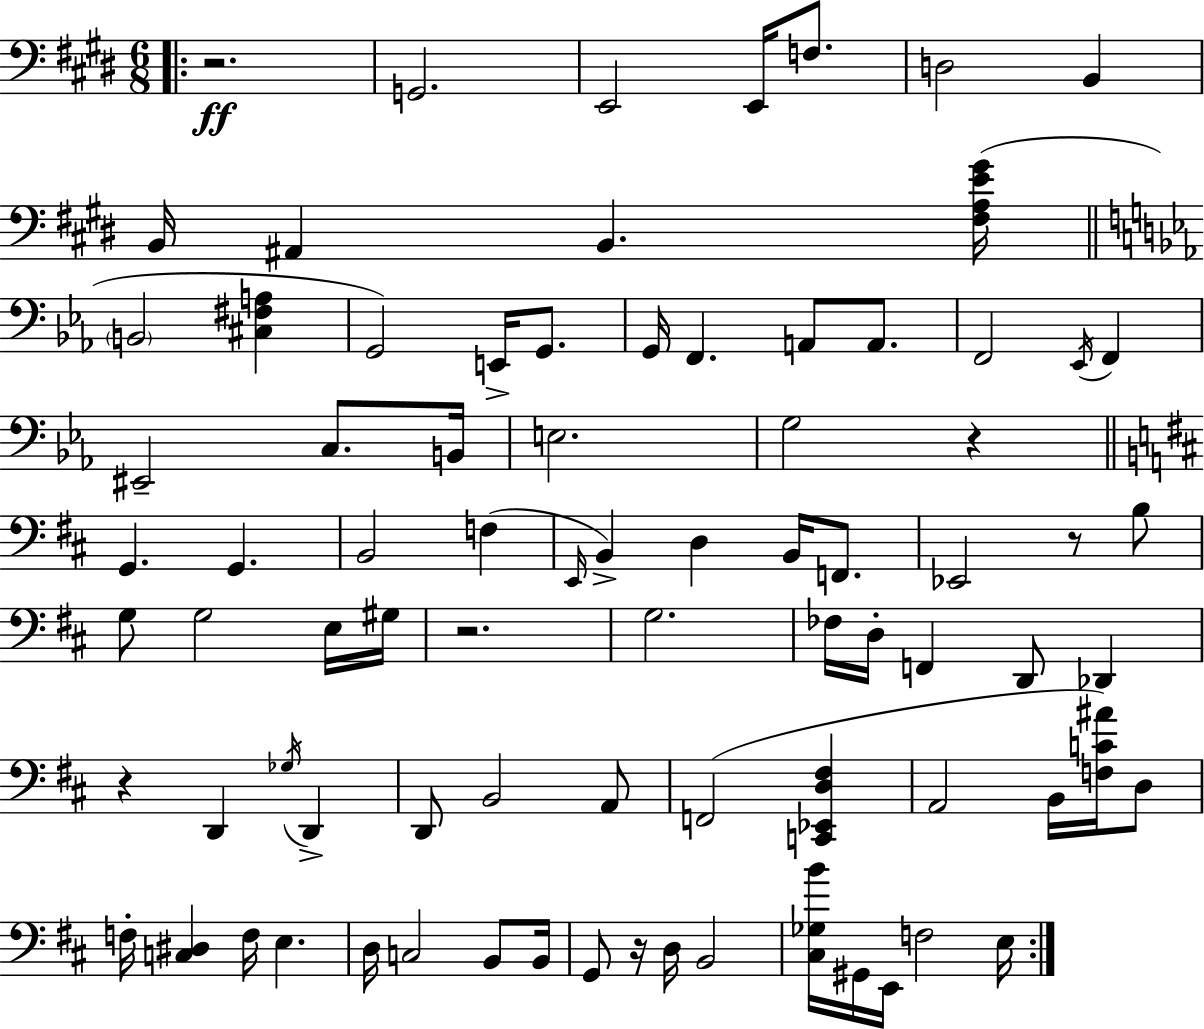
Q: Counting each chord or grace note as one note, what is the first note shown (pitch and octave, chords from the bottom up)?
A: G2